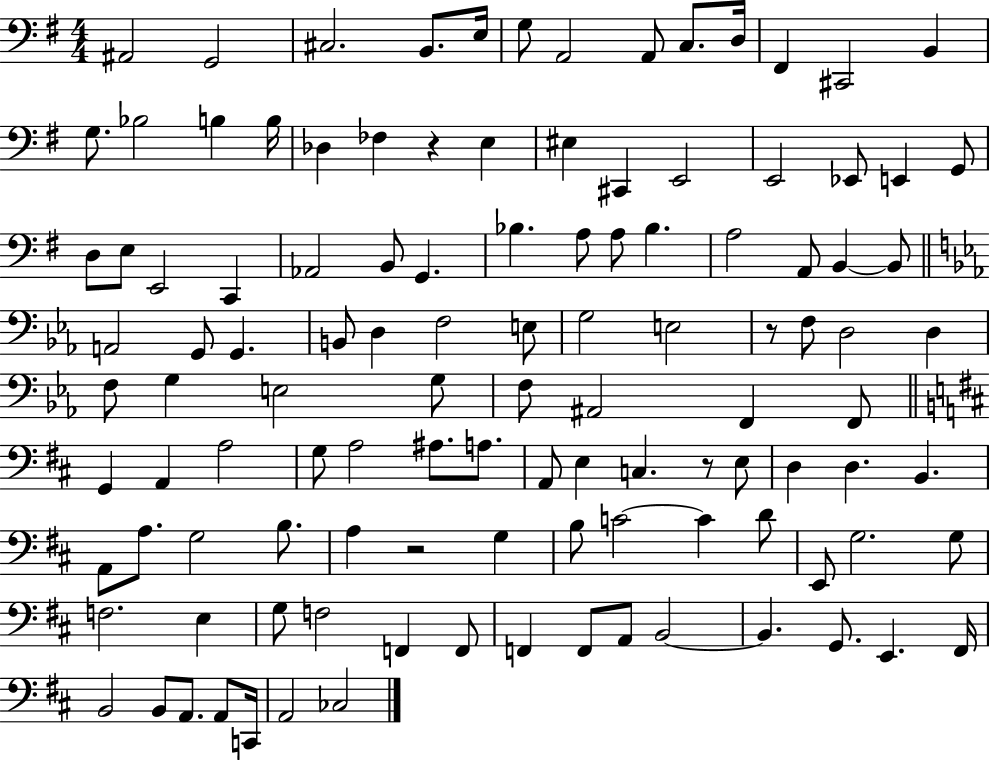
{
  \clef bass
  \numericTimeSignature
  \time 4/4
  \key g \major
  ais,2 g,2 | cis2. b,8. e16 | g8 a,2 a,8 c8. d16 | fis,4 cis,2 b,4 | \break g8. bes2 b4 b16 | des4 fes4 r4 e4 | eis4 cis,4 e,2 | e,2 ees,8 e,4 g,8 | \break d8 e8 e,2 c,4 | aes,2 b,8 g,4. | bes4. a8 a8 bes4. | a2 a,8 b,4~ b,8 | \break \bar "||" \break \key ees \major a,2 g,8 g,4. | b,8 d4 f2 e8 | g2 e2 | r8 f8 d2 d4 | \break f8 g4 e2 g8 | f8 ais,2 f,4 f,8 | \bar "||" \break \key d \major g,4 a,4 a2 | g8 a2 ais8. a8. | a,8 e4 c4. r8 e8 | d4 d4. b,4. | \break a,8 a8. g2 b8. | a4 r2 g4 | b8 c'2~ c'4 d'8 | e,8 g2. g8 | \break f2. e4 | g8 f2 f,4 f,8 | f,4 f,8 a,8 b,2~ | b,4. g,8. e,4. fis,16 | \break b,2 b,8 a,8. a,8 c,16 | a,2 ces2 | \bar "|."
}